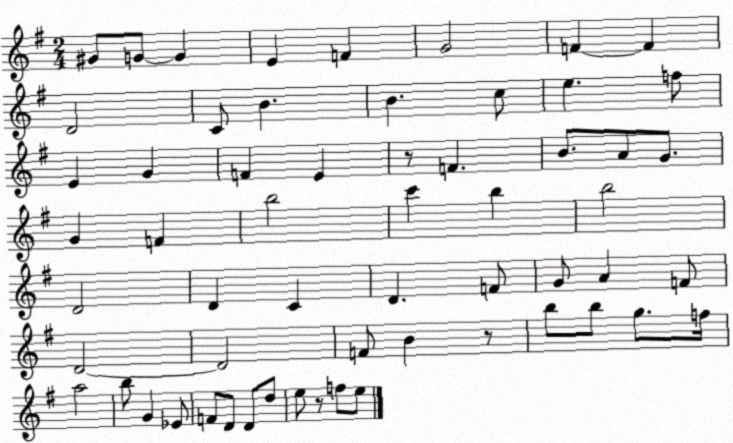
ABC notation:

X:1
T:
M:2/4
L:1/8
K:G
^G =G- =G2 | E2 =F2 | G4 | =F2- =F2 |
D4 | C B3 | B3 c | e3 =f |
E2 G2 | =F2 E2 | z =F3 | B3/2 A G3/2 |
G2 =F2 | b4 | c'2 b2 | b4 |
D4 | D2 C2 | D3 =F | G A2 =F |
D4- | D4 | =F B2 z | b b g3/2 =f/2 |
a4 | b G2 _E | =F D D d | e z =f e |]